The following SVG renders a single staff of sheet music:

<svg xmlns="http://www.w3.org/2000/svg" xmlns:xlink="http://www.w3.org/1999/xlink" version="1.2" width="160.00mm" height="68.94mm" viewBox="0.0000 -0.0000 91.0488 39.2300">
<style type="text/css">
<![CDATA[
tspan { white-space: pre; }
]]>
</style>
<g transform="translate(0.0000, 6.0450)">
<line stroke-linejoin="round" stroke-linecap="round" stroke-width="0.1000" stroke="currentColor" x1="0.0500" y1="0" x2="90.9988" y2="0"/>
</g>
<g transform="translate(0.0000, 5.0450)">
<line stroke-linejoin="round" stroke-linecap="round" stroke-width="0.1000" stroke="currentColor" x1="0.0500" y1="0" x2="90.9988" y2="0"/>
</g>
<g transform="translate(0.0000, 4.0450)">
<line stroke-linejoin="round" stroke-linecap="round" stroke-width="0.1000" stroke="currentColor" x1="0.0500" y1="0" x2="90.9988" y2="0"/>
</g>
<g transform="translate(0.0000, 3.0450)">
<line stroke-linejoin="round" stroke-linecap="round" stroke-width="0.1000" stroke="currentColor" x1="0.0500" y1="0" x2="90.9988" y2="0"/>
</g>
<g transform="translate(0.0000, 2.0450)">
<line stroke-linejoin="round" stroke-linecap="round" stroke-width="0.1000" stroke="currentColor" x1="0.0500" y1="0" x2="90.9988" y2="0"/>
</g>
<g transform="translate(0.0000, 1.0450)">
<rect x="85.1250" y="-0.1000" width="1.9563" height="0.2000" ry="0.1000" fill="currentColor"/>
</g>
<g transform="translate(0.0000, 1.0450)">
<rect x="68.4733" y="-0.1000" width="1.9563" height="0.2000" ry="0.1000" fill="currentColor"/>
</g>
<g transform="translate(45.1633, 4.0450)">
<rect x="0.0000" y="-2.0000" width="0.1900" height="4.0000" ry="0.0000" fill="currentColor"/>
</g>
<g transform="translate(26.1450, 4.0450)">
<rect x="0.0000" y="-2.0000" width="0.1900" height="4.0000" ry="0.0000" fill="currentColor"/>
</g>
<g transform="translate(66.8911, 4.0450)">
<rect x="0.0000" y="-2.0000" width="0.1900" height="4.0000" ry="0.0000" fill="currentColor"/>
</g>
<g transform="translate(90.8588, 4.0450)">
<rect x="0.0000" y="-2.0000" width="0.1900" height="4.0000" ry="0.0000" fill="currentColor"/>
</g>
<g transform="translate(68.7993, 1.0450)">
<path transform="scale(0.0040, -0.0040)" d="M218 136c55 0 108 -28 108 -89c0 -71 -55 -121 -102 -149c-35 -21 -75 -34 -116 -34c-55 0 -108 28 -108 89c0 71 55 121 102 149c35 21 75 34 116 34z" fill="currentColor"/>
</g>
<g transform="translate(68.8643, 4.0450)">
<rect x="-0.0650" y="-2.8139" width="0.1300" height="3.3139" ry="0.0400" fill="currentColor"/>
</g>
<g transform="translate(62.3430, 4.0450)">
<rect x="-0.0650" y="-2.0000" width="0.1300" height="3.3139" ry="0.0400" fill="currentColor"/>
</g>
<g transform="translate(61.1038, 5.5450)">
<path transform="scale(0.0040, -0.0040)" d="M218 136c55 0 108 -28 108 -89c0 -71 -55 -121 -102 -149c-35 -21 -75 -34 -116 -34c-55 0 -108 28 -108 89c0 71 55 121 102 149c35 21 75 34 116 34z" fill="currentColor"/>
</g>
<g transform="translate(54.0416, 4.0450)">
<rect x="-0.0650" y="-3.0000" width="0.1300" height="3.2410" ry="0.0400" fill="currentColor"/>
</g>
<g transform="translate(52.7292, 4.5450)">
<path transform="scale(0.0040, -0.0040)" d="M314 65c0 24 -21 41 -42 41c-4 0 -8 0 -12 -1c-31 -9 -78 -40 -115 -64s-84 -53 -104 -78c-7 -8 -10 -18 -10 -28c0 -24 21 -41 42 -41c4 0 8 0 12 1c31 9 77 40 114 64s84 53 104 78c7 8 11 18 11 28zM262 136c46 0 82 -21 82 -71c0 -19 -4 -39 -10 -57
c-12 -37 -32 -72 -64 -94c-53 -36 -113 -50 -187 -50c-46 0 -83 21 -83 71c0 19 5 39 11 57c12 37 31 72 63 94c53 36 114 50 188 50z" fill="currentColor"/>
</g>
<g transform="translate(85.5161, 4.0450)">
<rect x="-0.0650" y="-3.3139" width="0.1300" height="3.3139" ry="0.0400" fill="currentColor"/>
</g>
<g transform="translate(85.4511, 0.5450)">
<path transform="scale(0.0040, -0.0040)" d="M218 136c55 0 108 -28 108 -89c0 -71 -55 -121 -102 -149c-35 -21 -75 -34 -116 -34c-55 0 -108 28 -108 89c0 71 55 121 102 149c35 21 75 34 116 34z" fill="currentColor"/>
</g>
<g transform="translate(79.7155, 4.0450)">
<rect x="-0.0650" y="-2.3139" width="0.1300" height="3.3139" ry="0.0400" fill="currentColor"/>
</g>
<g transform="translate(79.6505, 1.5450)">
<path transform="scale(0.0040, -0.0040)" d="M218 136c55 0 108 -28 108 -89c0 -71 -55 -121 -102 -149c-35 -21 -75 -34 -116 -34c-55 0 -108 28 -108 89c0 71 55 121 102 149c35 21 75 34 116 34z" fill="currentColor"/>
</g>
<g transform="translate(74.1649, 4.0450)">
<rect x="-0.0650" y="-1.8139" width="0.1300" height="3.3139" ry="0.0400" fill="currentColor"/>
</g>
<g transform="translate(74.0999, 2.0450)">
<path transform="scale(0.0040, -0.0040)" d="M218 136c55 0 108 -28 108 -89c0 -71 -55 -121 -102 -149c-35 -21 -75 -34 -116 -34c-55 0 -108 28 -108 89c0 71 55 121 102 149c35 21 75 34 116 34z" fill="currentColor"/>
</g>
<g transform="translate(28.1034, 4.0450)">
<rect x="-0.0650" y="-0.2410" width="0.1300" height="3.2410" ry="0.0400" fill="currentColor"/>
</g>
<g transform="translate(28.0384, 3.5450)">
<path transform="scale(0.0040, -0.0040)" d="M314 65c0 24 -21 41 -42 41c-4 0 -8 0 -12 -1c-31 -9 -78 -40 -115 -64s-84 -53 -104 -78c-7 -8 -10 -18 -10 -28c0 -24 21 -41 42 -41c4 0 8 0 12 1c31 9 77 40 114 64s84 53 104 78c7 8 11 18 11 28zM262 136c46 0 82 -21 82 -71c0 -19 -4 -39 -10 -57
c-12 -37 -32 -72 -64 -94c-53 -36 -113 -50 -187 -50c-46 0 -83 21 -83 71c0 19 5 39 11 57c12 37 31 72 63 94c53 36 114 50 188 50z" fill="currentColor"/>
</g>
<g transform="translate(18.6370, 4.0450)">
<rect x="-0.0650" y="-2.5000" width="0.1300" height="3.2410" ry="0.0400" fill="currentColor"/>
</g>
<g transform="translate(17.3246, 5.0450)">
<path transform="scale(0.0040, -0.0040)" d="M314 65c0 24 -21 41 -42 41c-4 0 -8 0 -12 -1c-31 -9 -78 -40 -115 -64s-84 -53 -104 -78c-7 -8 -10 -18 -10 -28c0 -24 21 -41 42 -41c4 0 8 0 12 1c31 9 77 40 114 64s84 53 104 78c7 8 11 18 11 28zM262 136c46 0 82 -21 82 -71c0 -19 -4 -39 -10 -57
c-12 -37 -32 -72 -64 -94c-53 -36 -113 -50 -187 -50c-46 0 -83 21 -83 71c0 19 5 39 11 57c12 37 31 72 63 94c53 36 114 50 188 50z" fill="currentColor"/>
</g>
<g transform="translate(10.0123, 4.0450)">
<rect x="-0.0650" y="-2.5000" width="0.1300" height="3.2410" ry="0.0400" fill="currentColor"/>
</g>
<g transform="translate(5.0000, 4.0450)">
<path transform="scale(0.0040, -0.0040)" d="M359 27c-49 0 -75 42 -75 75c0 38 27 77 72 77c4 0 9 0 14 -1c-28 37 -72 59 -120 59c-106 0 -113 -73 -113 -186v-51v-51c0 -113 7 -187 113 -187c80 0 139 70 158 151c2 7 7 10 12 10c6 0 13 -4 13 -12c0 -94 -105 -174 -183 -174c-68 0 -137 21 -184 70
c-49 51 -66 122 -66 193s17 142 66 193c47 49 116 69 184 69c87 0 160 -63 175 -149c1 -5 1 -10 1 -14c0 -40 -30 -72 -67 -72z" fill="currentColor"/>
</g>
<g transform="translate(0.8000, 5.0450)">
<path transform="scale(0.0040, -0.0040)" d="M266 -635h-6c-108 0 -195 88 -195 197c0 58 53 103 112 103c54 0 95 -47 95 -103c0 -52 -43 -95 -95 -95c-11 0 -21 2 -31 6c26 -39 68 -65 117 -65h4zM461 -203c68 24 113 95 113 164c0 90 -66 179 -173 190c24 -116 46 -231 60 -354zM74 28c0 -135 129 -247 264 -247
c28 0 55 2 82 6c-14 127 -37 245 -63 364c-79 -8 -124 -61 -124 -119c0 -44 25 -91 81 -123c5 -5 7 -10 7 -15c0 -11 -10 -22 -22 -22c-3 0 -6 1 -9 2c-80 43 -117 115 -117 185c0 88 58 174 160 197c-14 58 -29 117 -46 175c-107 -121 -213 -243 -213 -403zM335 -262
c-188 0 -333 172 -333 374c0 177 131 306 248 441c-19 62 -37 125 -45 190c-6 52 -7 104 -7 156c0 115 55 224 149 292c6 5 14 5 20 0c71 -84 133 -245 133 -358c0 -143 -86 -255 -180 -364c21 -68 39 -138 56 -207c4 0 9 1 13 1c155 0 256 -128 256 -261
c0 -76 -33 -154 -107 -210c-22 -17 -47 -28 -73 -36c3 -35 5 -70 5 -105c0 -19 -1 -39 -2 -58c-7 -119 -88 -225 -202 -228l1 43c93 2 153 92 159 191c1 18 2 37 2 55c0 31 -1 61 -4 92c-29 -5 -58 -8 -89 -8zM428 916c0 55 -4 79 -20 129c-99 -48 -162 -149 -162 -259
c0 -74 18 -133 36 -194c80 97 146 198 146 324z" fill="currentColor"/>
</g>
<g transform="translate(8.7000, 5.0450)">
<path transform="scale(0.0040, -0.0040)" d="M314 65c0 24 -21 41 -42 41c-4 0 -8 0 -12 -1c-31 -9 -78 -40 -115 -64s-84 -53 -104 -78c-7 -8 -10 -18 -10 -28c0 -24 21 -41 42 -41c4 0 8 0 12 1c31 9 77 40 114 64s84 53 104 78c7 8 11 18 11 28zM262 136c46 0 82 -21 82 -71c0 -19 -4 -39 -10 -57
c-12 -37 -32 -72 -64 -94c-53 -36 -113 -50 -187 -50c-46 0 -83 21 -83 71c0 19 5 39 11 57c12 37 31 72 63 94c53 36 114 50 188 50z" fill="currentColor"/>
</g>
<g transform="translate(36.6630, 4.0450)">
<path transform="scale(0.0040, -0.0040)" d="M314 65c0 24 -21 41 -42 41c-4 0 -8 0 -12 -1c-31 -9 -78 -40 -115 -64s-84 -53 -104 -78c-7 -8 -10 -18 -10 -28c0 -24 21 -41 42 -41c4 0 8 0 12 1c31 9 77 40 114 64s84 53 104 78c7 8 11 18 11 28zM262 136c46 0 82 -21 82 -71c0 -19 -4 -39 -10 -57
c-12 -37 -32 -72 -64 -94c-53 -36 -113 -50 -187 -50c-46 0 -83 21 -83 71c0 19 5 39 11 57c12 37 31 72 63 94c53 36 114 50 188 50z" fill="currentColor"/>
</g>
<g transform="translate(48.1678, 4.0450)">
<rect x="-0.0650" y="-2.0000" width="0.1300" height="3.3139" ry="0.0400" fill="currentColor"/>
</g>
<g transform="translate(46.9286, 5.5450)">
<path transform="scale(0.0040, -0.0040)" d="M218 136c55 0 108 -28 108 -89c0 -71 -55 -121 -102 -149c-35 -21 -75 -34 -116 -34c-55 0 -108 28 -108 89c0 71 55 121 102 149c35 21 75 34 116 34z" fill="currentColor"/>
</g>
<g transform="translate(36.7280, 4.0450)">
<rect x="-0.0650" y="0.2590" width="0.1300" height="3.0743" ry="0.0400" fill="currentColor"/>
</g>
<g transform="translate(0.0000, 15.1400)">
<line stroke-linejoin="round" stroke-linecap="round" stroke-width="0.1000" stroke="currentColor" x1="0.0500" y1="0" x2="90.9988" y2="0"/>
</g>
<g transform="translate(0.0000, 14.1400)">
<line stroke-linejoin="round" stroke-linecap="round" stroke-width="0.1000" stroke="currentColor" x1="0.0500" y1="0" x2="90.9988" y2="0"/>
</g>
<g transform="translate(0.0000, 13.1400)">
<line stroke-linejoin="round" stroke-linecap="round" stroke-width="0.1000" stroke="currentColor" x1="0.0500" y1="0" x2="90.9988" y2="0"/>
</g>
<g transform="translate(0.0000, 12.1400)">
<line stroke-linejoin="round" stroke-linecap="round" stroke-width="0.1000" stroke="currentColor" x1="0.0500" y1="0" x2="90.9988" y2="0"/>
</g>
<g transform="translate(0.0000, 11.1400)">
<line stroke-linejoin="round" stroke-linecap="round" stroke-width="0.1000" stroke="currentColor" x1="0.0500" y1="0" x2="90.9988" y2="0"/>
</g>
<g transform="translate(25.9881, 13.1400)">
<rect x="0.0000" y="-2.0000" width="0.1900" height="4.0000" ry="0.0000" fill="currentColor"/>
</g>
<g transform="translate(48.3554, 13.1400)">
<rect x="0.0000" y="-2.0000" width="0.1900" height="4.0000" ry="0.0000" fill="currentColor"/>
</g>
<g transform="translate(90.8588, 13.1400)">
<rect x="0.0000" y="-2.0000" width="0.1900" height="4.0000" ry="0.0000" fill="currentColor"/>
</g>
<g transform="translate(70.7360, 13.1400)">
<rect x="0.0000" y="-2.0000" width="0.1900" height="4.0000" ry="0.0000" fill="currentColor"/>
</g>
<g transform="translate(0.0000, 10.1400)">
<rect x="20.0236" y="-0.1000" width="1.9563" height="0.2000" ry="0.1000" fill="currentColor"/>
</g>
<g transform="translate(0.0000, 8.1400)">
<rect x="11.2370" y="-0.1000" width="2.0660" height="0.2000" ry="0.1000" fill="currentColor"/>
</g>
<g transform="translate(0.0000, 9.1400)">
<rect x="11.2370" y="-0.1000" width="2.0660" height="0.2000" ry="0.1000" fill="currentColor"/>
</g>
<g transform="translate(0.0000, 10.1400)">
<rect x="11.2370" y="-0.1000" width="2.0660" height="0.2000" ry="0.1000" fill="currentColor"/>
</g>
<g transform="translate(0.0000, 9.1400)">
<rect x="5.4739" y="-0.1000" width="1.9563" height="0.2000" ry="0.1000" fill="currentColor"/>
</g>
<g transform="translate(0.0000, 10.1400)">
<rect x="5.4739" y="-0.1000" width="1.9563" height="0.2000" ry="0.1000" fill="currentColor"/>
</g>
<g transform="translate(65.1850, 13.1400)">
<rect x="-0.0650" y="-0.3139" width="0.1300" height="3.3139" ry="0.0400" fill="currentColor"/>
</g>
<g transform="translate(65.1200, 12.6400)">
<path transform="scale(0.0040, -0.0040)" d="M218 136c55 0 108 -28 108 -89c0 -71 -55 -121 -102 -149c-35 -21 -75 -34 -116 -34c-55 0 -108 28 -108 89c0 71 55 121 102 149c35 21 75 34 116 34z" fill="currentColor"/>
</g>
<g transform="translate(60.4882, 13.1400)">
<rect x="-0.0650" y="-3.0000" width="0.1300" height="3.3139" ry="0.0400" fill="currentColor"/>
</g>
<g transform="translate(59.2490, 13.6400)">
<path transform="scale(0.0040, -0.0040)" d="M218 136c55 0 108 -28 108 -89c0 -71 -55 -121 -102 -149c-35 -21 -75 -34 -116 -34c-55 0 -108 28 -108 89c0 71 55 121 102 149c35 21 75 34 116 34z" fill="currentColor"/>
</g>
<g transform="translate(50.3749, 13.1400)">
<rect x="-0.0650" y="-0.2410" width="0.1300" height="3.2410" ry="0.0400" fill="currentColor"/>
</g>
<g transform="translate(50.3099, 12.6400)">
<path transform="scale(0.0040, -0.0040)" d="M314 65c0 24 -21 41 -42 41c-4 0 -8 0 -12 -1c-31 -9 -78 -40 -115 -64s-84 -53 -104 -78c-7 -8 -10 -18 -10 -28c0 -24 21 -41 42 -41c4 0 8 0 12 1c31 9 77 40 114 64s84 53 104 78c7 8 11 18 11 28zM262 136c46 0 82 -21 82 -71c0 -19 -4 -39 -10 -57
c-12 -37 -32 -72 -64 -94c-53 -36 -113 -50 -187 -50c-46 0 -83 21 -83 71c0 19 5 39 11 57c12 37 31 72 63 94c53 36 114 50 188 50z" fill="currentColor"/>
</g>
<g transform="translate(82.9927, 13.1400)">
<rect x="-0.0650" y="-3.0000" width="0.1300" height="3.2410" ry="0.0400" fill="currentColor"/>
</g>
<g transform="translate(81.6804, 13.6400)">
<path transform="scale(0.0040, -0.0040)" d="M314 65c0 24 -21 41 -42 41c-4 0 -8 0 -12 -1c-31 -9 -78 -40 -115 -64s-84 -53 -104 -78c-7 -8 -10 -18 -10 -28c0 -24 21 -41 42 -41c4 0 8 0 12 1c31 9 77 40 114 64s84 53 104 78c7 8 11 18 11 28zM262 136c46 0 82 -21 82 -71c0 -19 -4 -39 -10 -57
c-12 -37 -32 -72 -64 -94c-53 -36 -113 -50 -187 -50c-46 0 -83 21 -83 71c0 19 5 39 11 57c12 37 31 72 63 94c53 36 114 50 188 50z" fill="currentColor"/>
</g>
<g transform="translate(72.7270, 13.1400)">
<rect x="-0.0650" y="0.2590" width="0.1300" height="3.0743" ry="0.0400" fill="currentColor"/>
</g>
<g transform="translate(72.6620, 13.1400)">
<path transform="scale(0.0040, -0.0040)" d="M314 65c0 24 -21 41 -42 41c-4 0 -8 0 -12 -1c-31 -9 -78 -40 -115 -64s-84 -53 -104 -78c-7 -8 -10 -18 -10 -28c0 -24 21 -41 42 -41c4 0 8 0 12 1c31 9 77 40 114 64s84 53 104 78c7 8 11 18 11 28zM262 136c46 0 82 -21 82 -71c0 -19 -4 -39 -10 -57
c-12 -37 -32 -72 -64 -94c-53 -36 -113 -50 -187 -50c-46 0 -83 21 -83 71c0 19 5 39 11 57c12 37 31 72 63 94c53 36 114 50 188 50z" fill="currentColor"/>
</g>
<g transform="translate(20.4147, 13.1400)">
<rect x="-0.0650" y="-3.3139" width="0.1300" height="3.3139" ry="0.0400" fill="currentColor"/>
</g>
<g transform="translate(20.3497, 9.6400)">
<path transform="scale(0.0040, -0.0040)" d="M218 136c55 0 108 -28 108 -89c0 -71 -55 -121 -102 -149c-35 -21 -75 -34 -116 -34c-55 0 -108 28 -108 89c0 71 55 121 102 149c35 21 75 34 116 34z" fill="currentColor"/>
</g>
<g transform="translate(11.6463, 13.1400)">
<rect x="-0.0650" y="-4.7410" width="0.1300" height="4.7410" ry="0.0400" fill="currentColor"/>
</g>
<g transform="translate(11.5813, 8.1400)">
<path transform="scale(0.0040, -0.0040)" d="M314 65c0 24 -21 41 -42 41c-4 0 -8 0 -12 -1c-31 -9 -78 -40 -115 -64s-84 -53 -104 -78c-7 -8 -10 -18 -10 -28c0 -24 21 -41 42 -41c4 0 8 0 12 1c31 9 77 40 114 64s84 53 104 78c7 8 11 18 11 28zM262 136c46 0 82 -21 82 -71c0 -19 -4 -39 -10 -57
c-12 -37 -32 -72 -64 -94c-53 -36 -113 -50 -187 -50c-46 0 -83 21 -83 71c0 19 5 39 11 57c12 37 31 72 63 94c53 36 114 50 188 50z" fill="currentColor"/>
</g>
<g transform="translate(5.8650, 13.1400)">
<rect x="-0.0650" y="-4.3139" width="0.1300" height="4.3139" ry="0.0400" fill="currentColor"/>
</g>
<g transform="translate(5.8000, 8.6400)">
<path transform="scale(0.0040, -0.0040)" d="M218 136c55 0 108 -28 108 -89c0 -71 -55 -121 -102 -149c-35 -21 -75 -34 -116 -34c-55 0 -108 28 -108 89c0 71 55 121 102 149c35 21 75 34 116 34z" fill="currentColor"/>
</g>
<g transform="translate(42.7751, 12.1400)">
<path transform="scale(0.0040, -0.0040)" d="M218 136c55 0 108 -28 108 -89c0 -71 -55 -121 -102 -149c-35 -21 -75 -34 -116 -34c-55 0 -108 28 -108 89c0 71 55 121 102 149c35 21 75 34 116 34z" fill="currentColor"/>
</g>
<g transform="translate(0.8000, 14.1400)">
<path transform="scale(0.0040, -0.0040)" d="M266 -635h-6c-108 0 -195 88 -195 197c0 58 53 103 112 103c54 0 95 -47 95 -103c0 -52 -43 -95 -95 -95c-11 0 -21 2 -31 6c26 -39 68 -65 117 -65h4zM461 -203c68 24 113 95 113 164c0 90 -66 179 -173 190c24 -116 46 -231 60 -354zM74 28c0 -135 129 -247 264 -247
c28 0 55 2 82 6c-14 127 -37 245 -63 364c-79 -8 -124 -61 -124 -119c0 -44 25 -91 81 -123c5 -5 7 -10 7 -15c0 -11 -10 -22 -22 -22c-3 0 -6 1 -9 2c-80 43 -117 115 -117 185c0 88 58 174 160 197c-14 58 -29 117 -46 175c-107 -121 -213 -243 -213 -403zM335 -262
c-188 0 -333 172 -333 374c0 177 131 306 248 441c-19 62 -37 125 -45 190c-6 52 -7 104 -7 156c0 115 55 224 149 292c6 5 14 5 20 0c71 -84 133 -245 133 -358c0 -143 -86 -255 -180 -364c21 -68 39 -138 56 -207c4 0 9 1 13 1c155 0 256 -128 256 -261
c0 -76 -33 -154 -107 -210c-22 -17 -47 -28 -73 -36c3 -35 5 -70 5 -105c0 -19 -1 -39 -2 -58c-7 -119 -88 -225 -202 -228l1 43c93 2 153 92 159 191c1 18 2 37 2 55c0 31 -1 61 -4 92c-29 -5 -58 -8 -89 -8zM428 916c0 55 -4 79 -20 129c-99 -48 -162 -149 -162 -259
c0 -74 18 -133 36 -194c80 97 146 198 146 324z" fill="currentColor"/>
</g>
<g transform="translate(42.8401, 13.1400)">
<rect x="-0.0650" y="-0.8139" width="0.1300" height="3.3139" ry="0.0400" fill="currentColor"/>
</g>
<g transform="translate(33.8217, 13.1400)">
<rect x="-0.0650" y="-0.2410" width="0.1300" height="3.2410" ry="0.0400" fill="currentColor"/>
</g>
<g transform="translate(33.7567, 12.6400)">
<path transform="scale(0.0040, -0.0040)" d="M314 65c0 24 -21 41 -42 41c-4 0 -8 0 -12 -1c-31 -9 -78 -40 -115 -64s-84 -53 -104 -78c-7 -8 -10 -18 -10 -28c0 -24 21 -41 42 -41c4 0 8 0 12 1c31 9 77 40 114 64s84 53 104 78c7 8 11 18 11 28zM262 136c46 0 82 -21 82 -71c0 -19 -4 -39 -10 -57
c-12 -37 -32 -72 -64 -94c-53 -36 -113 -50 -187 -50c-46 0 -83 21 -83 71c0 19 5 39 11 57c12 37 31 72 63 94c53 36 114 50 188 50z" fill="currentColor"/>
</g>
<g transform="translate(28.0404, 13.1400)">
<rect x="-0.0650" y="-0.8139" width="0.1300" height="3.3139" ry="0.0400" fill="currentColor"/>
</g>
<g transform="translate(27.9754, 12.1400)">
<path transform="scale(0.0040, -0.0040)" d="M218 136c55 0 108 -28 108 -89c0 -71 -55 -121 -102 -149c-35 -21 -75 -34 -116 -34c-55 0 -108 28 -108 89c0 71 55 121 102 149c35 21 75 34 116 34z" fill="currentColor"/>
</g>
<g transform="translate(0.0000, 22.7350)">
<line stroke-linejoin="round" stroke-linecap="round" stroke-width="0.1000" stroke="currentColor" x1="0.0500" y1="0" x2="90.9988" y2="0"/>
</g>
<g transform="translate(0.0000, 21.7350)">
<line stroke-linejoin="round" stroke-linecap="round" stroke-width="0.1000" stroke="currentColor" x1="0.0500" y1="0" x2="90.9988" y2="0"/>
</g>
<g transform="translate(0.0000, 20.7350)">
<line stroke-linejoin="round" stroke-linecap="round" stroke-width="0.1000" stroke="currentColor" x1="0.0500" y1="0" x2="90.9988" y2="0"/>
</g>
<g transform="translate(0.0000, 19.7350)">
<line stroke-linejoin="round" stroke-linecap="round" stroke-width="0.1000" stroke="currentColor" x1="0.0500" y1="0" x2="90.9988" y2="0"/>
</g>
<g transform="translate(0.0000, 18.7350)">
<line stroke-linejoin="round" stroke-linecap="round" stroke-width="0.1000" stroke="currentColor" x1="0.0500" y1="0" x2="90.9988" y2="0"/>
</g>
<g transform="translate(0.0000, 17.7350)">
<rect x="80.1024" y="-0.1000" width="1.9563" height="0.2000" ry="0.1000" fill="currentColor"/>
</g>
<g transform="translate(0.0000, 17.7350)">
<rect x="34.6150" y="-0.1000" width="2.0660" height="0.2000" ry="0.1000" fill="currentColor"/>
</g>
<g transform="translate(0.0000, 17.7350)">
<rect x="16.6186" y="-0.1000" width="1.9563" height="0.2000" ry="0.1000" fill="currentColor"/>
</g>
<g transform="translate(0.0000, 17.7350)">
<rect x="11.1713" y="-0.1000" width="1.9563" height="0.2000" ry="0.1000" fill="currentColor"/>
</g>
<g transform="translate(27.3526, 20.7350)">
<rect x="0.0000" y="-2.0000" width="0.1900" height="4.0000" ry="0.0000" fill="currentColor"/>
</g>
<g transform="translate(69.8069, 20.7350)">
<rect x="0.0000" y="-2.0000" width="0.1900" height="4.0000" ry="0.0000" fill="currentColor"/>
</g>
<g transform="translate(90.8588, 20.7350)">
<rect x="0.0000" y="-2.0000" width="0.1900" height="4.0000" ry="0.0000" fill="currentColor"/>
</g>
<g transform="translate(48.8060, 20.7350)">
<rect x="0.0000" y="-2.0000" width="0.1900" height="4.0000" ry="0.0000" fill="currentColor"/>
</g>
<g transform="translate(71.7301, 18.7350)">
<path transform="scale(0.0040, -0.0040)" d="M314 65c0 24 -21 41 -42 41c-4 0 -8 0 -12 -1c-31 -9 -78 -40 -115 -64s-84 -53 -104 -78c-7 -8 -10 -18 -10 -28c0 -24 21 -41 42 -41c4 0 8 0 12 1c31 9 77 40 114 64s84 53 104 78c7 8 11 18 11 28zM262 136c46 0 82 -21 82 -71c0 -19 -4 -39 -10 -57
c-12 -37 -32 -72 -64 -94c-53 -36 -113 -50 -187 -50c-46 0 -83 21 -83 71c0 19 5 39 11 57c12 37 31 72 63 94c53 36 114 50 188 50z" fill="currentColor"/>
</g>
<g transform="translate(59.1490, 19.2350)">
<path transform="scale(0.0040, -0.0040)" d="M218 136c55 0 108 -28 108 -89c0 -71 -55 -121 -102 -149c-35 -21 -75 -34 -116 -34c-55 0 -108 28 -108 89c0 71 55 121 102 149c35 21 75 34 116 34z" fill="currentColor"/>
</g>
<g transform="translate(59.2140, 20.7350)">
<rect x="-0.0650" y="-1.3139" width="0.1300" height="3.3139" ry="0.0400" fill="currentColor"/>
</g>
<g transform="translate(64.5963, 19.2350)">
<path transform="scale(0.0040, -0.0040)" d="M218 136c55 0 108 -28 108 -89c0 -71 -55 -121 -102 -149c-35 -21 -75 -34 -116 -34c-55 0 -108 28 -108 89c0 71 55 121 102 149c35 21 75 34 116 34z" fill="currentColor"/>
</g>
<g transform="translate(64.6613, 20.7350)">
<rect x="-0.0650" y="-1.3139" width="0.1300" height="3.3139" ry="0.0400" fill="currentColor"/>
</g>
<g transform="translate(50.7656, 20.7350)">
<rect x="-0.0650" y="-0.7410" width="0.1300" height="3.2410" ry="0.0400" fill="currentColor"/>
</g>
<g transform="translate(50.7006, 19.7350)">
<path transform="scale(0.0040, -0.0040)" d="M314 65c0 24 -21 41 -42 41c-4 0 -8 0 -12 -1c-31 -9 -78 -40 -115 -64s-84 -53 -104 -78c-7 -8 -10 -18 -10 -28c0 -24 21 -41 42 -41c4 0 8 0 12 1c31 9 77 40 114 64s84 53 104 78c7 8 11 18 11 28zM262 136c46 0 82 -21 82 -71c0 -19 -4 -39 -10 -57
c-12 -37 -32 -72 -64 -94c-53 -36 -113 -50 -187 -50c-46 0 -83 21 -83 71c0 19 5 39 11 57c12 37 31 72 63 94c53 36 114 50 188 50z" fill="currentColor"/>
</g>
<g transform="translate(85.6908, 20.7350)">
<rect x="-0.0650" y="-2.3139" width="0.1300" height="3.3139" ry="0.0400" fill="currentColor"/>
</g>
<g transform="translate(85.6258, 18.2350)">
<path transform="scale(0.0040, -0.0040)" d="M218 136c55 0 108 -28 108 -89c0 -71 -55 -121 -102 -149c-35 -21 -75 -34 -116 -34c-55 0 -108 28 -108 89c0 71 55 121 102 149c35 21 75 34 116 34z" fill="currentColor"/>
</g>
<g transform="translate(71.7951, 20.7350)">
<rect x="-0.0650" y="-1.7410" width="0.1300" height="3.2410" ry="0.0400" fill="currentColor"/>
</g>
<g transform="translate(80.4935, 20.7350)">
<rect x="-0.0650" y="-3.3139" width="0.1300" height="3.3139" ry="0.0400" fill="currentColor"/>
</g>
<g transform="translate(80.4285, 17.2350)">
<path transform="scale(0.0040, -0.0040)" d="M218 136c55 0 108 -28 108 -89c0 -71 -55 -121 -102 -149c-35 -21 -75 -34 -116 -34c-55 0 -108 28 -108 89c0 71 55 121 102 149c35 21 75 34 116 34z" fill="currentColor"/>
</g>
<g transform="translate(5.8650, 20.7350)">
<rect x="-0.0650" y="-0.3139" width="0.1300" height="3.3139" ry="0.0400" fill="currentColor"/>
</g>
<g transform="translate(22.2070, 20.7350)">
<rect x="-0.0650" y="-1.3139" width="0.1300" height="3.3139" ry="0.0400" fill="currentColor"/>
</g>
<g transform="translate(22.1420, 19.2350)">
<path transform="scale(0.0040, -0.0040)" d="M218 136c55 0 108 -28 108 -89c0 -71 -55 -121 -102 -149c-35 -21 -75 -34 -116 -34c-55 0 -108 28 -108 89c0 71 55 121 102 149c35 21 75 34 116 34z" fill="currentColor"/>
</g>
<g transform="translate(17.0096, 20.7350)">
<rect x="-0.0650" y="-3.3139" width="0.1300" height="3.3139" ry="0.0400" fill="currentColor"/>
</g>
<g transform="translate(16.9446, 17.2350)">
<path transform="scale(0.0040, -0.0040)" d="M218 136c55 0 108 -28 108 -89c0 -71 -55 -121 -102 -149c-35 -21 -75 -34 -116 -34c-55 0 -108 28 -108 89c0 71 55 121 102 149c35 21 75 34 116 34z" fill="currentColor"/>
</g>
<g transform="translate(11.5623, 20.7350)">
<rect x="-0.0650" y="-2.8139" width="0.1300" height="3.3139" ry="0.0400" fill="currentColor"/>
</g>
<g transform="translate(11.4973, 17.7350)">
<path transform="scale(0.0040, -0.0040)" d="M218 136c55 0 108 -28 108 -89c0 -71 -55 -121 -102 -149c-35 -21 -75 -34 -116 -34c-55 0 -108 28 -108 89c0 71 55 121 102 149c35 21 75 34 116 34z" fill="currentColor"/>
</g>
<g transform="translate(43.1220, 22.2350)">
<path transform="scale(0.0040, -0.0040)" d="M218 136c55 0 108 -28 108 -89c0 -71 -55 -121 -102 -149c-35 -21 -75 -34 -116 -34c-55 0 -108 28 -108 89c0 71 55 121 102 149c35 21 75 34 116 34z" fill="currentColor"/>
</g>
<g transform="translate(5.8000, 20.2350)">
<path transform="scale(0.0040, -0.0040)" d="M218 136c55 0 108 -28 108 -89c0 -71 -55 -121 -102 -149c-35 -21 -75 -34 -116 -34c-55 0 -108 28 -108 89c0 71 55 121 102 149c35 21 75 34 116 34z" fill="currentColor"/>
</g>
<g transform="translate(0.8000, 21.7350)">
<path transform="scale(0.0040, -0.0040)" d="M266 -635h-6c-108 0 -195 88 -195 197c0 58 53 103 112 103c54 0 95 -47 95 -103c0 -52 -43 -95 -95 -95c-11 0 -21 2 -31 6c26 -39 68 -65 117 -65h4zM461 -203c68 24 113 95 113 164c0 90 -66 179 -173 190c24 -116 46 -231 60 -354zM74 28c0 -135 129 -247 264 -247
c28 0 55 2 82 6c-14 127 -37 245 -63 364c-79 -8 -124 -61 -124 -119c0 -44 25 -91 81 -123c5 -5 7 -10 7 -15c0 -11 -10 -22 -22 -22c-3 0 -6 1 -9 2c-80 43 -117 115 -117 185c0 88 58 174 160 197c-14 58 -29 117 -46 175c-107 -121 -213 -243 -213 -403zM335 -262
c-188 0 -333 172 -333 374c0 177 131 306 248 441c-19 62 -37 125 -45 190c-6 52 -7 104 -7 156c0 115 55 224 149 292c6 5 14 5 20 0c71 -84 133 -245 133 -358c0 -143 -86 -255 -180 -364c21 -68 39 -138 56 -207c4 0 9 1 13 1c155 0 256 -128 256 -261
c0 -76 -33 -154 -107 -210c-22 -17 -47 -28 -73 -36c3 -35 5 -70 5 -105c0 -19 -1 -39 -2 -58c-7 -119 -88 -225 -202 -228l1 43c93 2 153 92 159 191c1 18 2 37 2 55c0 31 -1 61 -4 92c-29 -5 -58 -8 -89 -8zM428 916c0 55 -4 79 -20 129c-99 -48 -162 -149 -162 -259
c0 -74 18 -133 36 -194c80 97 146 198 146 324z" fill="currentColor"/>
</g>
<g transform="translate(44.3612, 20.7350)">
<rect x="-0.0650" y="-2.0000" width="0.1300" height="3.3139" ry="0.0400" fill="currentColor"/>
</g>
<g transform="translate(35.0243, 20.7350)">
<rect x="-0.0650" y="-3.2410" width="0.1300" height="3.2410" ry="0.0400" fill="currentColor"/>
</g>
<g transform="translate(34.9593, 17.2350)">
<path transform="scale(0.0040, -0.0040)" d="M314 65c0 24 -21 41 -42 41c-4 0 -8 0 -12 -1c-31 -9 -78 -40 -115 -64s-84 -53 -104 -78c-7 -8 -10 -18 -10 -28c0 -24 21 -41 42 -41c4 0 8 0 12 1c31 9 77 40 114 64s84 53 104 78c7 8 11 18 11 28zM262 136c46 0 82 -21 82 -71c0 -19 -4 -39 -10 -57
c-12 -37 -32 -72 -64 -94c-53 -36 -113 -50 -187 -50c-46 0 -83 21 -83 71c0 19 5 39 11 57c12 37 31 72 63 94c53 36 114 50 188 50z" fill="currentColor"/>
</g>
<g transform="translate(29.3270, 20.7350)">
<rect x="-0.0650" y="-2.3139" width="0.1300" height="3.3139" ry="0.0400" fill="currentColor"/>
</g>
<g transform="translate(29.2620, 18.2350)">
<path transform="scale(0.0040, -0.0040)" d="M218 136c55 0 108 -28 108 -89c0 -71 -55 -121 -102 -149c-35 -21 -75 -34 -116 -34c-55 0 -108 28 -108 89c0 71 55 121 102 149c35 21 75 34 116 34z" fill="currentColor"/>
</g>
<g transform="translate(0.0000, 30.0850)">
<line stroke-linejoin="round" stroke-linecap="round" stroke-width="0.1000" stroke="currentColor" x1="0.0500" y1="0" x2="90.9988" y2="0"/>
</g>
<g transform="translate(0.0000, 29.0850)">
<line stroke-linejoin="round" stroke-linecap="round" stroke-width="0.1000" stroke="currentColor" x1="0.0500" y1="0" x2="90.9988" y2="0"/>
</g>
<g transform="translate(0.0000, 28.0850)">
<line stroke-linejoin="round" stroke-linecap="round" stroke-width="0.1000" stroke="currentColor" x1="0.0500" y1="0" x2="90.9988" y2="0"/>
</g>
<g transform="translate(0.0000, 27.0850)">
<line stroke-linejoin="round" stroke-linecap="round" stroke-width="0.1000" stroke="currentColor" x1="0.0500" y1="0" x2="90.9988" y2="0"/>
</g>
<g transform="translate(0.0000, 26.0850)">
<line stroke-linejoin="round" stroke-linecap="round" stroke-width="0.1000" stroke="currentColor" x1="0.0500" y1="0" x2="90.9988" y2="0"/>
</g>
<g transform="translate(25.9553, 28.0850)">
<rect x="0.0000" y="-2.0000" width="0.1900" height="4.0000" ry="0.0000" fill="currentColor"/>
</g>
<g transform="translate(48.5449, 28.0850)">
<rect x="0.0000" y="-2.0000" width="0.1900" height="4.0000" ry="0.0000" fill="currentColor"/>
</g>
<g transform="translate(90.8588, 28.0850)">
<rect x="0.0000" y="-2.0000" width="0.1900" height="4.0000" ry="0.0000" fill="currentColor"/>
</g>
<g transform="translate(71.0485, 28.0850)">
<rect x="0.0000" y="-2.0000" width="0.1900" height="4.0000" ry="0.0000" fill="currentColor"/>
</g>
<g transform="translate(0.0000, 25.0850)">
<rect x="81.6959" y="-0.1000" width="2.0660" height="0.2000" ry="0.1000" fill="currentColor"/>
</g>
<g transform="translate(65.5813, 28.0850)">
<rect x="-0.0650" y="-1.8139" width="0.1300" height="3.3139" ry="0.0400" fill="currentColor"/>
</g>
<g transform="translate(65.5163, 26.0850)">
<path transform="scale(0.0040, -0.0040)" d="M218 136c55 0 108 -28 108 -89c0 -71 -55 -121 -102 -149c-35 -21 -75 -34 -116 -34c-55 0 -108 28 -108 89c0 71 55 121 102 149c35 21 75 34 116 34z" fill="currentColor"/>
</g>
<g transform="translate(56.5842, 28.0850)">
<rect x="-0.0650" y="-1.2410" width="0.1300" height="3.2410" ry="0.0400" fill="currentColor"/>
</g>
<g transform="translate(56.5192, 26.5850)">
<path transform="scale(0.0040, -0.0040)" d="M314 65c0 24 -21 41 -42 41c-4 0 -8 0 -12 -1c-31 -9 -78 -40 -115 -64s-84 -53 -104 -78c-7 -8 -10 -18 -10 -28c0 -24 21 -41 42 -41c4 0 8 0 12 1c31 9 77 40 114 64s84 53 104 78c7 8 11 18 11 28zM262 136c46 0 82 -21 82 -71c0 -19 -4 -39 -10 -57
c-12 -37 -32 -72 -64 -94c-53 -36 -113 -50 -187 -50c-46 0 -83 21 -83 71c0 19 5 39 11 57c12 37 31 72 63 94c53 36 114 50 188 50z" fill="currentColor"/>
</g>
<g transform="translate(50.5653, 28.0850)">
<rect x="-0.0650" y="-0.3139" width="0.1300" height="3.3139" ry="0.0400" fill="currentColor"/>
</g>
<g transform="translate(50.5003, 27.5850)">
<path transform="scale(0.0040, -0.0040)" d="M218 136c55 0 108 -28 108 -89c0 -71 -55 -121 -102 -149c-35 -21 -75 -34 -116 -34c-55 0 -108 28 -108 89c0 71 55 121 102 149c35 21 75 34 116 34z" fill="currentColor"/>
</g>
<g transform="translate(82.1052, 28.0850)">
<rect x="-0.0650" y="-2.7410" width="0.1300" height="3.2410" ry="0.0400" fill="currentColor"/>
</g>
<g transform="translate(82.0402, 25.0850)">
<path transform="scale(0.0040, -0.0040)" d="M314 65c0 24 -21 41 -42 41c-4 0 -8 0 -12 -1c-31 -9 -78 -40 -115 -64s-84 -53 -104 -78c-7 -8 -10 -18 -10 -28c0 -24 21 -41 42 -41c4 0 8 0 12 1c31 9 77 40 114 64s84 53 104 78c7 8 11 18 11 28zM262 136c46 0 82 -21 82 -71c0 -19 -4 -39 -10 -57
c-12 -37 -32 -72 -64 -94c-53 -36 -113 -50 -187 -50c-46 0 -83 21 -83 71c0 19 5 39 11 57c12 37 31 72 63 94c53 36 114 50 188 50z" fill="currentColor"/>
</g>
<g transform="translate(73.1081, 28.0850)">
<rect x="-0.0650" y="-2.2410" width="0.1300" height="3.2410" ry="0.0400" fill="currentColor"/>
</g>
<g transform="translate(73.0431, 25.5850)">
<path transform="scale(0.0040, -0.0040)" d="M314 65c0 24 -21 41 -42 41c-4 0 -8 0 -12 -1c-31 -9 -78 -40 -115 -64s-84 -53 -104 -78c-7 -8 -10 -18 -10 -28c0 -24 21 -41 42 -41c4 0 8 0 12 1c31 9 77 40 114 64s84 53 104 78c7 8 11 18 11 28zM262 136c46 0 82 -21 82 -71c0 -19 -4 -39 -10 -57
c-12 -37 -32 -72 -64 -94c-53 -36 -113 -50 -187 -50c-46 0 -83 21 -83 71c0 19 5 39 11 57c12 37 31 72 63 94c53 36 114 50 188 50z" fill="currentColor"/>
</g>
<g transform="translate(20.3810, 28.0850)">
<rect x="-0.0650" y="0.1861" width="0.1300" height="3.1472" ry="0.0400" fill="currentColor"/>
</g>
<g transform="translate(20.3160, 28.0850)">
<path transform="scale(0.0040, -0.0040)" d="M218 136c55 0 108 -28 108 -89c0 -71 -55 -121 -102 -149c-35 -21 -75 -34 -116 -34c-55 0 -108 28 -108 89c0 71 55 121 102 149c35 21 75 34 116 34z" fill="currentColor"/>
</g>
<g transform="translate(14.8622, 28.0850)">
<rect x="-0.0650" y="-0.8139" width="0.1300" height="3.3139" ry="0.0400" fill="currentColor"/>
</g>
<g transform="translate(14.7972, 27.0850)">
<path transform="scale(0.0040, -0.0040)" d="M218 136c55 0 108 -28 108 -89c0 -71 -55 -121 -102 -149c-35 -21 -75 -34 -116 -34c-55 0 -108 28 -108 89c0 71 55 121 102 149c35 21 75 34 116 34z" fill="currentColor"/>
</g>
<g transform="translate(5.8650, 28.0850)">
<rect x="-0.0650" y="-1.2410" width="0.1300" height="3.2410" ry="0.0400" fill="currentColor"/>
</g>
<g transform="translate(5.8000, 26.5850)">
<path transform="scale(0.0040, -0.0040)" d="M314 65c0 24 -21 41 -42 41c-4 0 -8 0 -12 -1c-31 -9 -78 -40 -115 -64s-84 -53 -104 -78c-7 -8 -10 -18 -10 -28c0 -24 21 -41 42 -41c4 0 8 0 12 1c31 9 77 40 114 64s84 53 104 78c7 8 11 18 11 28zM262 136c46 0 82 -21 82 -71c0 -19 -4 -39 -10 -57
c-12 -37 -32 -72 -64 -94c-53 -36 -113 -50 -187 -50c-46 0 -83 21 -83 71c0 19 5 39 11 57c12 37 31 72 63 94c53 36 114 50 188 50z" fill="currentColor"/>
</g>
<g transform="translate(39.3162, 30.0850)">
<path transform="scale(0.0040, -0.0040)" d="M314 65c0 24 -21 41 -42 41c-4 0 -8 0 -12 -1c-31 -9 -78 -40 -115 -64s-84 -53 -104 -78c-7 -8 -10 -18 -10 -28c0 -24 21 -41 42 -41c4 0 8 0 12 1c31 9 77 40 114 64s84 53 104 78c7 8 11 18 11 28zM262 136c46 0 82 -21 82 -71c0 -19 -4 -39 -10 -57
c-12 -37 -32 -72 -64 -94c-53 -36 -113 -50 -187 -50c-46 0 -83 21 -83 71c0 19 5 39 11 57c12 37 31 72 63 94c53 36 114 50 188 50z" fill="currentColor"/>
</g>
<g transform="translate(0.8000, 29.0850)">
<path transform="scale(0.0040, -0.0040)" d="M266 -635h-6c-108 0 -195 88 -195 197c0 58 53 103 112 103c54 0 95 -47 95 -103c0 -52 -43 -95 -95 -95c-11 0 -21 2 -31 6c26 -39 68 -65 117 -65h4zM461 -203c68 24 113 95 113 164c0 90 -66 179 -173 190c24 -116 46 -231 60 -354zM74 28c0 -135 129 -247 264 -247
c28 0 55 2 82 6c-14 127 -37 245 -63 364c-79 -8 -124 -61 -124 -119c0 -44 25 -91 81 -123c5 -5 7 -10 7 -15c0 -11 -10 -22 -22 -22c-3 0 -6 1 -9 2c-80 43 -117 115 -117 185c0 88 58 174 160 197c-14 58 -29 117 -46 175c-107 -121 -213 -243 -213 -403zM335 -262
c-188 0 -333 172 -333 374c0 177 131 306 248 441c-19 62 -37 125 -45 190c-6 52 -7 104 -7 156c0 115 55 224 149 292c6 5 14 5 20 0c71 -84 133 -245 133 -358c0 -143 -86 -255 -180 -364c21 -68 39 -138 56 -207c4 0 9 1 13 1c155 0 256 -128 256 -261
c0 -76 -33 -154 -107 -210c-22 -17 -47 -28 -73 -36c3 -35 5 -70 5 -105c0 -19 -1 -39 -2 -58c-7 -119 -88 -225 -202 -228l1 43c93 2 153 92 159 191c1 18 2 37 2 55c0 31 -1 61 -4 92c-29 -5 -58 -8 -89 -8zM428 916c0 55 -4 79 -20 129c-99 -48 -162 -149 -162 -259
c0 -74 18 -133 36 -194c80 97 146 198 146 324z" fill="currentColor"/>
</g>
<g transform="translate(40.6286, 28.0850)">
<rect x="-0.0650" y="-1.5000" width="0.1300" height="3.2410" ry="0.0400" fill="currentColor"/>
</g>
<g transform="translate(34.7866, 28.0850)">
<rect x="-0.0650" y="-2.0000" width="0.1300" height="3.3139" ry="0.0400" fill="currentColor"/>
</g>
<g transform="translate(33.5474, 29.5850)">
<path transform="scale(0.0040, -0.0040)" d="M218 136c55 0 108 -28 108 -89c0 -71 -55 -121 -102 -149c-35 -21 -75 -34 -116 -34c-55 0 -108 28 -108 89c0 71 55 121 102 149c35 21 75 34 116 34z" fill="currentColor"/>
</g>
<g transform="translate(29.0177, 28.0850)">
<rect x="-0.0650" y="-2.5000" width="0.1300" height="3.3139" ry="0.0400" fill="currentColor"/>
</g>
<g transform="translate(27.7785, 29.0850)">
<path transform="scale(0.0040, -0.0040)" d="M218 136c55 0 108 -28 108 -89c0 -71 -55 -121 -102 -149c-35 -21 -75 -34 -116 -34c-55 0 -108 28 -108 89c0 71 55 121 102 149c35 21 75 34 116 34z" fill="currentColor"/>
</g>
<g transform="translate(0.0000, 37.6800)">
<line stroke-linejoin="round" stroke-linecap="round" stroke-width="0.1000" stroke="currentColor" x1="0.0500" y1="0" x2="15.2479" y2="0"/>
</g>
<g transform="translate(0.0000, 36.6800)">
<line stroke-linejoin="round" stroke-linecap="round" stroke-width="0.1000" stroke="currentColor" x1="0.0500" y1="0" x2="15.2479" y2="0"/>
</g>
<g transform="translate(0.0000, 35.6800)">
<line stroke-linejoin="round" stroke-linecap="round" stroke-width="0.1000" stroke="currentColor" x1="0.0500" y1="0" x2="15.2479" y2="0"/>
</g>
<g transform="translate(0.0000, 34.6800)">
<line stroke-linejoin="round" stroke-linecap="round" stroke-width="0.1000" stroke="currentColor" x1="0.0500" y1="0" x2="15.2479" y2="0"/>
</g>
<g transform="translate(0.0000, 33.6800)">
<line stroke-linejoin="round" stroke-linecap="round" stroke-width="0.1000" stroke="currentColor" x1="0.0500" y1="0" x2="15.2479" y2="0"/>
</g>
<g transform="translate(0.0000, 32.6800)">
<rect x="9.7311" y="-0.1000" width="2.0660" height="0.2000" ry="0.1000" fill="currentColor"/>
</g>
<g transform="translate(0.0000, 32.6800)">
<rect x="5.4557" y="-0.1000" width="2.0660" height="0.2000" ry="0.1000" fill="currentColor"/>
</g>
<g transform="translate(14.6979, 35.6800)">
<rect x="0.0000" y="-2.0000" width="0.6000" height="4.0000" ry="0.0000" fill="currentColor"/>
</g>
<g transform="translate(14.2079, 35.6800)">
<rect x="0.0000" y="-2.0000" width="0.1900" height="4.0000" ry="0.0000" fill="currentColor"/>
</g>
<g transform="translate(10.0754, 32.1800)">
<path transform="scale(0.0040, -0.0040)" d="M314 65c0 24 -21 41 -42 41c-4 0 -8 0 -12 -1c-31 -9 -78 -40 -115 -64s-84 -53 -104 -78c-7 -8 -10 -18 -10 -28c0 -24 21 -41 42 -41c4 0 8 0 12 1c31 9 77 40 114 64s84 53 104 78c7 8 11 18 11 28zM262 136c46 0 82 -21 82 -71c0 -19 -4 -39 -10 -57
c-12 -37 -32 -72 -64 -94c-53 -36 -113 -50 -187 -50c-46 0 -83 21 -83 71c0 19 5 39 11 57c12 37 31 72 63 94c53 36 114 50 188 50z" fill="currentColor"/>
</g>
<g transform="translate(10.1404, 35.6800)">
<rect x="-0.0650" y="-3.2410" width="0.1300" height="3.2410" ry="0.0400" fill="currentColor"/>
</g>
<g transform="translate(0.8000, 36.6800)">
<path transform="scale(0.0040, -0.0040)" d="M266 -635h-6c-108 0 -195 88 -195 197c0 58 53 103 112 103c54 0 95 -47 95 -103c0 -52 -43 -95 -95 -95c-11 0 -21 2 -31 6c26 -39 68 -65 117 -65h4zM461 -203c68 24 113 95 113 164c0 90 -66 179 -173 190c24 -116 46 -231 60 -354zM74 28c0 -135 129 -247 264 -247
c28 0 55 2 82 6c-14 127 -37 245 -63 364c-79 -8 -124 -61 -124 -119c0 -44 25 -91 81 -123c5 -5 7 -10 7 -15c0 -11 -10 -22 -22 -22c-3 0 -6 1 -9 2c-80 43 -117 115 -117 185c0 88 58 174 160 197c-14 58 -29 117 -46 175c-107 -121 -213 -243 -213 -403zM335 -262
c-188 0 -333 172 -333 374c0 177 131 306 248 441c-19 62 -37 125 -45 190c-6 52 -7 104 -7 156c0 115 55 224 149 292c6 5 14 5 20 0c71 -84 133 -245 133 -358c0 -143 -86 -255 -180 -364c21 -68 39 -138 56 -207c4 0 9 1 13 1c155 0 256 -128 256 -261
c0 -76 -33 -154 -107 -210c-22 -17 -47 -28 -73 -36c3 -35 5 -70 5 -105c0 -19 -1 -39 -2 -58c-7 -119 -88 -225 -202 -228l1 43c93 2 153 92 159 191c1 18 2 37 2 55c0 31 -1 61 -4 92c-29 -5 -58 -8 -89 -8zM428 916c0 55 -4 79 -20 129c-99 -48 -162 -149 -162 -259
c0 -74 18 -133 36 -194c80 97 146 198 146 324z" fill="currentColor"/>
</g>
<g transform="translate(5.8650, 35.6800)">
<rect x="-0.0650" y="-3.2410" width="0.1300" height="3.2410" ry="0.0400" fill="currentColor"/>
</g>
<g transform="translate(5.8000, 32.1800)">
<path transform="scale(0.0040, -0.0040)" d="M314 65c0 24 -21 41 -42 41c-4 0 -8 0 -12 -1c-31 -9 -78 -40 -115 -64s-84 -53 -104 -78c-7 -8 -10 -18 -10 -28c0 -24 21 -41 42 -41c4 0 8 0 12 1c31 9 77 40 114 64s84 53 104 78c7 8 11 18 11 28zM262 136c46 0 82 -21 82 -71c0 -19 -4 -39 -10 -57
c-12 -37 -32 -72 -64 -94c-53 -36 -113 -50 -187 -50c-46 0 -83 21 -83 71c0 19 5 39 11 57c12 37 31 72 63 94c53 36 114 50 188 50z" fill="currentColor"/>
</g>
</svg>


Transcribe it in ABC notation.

X:1
T:
M:C
L:1/8
K:C
G4 G4 | c4 B4 | F2 A4 F2 | a2 f2 g2 b2 |
d'2 e'4 b2 | d2 c4 d2 | c4 A2 c2 | B4 A4 |
c2 a2 b2 e2 | g2 b4 F2 | d4 e2 e2 | f4 b2 g2 |
e4 d2 B2 | G2 F2 E4 | c2 e4 f2 | g4 a4 |
b4 b4 |]